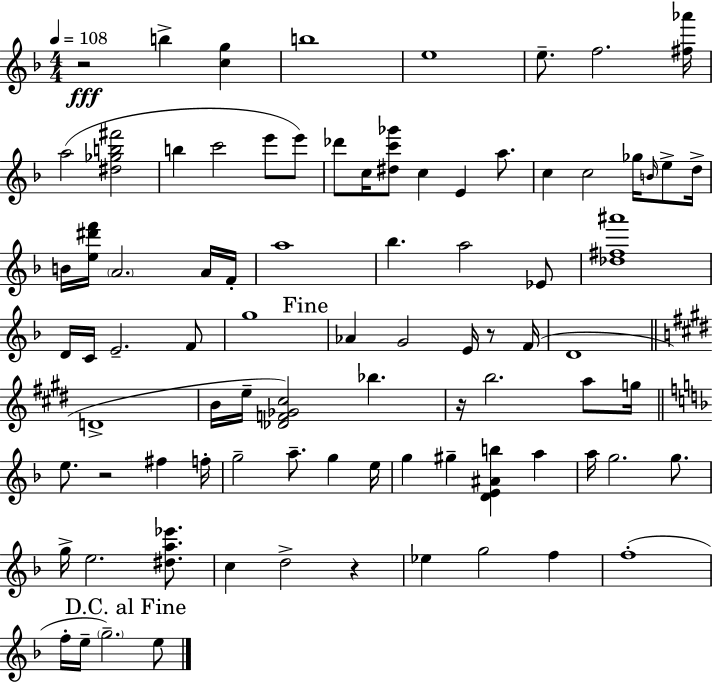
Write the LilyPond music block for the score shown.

{
  \clef treble
  \numericTimeSignature
  \time 4/4
  \key d \minor
  \tempo 4 = 108
  r2\fff b''4-> <c'' g''>4 | b''1 | e''1 | e''8.-- f''2. <fis'' aes'''>16 | \break a''2( <dis'' ges'' b'' fis'''>2 | b''4 c'''2 e'''8 e'''8) | des'''8 c''16 <dis'' c''' ges'''>8 c''4 e'4 a''8. | c''4 c''2 ges''16 \grace { b'16 } e''8-> d''16-> | \break b'16 <e'' dis''' f'''>16 \parenthesize a'2. a'16 f'16-. | a''1 | bes''4. a''2 ees'8 | <des'' fis'' ais'''>1 | \break d'16 c'16 e'2.-- f'8 | g''1 | \once \override Score.RehearsalMark.break-visibility = #begin-of-line-invisible \once \override Score.RehearsalMark.self-alignment-X = #RIGHT \mark "Fine" aes'4 g'2 e'16 r8 f'16( | d'1 | \break \bar "||" \break \key e \major d'1-> | b'16 e''16-- <des' f' ges' cis''>2) bes''4. | r16 b''2. a''8 g''16 | \bar "||" \break \key d \minor e''8. r2 fis''4 f''16-. | g''2-- a''8.-- g''4 e''16 | g''4 gis''4-- <d' e' ais' b''>4 a''4 | a''16 g''2. g''8. | \break g''16-> e''2. <dis'' a'' ees'''>8. | c''4 d''2-> r4 | ees''4 g''2 f''4 | f''1-.( | \break f''16-. e''16-- \parenthesize g''2.--) e''8 | \once \override Score.RehearsalMark.break-visibility = #begin-of-line-invisible \once \override Score.RehearsalMark.self-alignment-X = #RIGHT \mark "D.C. al Fine" \bar "|."
}